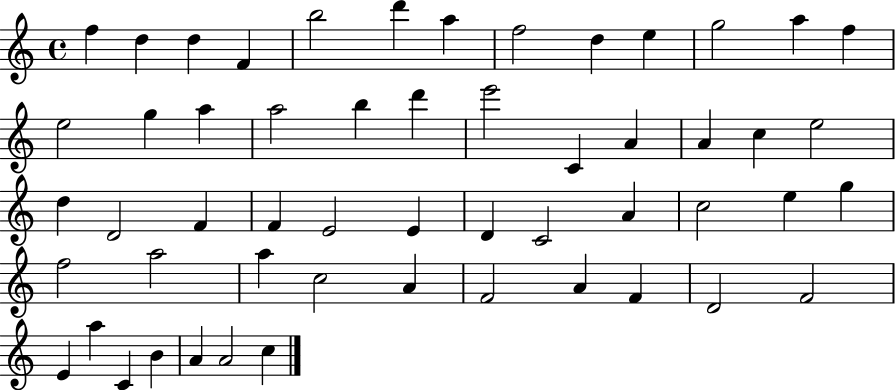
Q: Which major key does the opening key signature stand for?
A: C major